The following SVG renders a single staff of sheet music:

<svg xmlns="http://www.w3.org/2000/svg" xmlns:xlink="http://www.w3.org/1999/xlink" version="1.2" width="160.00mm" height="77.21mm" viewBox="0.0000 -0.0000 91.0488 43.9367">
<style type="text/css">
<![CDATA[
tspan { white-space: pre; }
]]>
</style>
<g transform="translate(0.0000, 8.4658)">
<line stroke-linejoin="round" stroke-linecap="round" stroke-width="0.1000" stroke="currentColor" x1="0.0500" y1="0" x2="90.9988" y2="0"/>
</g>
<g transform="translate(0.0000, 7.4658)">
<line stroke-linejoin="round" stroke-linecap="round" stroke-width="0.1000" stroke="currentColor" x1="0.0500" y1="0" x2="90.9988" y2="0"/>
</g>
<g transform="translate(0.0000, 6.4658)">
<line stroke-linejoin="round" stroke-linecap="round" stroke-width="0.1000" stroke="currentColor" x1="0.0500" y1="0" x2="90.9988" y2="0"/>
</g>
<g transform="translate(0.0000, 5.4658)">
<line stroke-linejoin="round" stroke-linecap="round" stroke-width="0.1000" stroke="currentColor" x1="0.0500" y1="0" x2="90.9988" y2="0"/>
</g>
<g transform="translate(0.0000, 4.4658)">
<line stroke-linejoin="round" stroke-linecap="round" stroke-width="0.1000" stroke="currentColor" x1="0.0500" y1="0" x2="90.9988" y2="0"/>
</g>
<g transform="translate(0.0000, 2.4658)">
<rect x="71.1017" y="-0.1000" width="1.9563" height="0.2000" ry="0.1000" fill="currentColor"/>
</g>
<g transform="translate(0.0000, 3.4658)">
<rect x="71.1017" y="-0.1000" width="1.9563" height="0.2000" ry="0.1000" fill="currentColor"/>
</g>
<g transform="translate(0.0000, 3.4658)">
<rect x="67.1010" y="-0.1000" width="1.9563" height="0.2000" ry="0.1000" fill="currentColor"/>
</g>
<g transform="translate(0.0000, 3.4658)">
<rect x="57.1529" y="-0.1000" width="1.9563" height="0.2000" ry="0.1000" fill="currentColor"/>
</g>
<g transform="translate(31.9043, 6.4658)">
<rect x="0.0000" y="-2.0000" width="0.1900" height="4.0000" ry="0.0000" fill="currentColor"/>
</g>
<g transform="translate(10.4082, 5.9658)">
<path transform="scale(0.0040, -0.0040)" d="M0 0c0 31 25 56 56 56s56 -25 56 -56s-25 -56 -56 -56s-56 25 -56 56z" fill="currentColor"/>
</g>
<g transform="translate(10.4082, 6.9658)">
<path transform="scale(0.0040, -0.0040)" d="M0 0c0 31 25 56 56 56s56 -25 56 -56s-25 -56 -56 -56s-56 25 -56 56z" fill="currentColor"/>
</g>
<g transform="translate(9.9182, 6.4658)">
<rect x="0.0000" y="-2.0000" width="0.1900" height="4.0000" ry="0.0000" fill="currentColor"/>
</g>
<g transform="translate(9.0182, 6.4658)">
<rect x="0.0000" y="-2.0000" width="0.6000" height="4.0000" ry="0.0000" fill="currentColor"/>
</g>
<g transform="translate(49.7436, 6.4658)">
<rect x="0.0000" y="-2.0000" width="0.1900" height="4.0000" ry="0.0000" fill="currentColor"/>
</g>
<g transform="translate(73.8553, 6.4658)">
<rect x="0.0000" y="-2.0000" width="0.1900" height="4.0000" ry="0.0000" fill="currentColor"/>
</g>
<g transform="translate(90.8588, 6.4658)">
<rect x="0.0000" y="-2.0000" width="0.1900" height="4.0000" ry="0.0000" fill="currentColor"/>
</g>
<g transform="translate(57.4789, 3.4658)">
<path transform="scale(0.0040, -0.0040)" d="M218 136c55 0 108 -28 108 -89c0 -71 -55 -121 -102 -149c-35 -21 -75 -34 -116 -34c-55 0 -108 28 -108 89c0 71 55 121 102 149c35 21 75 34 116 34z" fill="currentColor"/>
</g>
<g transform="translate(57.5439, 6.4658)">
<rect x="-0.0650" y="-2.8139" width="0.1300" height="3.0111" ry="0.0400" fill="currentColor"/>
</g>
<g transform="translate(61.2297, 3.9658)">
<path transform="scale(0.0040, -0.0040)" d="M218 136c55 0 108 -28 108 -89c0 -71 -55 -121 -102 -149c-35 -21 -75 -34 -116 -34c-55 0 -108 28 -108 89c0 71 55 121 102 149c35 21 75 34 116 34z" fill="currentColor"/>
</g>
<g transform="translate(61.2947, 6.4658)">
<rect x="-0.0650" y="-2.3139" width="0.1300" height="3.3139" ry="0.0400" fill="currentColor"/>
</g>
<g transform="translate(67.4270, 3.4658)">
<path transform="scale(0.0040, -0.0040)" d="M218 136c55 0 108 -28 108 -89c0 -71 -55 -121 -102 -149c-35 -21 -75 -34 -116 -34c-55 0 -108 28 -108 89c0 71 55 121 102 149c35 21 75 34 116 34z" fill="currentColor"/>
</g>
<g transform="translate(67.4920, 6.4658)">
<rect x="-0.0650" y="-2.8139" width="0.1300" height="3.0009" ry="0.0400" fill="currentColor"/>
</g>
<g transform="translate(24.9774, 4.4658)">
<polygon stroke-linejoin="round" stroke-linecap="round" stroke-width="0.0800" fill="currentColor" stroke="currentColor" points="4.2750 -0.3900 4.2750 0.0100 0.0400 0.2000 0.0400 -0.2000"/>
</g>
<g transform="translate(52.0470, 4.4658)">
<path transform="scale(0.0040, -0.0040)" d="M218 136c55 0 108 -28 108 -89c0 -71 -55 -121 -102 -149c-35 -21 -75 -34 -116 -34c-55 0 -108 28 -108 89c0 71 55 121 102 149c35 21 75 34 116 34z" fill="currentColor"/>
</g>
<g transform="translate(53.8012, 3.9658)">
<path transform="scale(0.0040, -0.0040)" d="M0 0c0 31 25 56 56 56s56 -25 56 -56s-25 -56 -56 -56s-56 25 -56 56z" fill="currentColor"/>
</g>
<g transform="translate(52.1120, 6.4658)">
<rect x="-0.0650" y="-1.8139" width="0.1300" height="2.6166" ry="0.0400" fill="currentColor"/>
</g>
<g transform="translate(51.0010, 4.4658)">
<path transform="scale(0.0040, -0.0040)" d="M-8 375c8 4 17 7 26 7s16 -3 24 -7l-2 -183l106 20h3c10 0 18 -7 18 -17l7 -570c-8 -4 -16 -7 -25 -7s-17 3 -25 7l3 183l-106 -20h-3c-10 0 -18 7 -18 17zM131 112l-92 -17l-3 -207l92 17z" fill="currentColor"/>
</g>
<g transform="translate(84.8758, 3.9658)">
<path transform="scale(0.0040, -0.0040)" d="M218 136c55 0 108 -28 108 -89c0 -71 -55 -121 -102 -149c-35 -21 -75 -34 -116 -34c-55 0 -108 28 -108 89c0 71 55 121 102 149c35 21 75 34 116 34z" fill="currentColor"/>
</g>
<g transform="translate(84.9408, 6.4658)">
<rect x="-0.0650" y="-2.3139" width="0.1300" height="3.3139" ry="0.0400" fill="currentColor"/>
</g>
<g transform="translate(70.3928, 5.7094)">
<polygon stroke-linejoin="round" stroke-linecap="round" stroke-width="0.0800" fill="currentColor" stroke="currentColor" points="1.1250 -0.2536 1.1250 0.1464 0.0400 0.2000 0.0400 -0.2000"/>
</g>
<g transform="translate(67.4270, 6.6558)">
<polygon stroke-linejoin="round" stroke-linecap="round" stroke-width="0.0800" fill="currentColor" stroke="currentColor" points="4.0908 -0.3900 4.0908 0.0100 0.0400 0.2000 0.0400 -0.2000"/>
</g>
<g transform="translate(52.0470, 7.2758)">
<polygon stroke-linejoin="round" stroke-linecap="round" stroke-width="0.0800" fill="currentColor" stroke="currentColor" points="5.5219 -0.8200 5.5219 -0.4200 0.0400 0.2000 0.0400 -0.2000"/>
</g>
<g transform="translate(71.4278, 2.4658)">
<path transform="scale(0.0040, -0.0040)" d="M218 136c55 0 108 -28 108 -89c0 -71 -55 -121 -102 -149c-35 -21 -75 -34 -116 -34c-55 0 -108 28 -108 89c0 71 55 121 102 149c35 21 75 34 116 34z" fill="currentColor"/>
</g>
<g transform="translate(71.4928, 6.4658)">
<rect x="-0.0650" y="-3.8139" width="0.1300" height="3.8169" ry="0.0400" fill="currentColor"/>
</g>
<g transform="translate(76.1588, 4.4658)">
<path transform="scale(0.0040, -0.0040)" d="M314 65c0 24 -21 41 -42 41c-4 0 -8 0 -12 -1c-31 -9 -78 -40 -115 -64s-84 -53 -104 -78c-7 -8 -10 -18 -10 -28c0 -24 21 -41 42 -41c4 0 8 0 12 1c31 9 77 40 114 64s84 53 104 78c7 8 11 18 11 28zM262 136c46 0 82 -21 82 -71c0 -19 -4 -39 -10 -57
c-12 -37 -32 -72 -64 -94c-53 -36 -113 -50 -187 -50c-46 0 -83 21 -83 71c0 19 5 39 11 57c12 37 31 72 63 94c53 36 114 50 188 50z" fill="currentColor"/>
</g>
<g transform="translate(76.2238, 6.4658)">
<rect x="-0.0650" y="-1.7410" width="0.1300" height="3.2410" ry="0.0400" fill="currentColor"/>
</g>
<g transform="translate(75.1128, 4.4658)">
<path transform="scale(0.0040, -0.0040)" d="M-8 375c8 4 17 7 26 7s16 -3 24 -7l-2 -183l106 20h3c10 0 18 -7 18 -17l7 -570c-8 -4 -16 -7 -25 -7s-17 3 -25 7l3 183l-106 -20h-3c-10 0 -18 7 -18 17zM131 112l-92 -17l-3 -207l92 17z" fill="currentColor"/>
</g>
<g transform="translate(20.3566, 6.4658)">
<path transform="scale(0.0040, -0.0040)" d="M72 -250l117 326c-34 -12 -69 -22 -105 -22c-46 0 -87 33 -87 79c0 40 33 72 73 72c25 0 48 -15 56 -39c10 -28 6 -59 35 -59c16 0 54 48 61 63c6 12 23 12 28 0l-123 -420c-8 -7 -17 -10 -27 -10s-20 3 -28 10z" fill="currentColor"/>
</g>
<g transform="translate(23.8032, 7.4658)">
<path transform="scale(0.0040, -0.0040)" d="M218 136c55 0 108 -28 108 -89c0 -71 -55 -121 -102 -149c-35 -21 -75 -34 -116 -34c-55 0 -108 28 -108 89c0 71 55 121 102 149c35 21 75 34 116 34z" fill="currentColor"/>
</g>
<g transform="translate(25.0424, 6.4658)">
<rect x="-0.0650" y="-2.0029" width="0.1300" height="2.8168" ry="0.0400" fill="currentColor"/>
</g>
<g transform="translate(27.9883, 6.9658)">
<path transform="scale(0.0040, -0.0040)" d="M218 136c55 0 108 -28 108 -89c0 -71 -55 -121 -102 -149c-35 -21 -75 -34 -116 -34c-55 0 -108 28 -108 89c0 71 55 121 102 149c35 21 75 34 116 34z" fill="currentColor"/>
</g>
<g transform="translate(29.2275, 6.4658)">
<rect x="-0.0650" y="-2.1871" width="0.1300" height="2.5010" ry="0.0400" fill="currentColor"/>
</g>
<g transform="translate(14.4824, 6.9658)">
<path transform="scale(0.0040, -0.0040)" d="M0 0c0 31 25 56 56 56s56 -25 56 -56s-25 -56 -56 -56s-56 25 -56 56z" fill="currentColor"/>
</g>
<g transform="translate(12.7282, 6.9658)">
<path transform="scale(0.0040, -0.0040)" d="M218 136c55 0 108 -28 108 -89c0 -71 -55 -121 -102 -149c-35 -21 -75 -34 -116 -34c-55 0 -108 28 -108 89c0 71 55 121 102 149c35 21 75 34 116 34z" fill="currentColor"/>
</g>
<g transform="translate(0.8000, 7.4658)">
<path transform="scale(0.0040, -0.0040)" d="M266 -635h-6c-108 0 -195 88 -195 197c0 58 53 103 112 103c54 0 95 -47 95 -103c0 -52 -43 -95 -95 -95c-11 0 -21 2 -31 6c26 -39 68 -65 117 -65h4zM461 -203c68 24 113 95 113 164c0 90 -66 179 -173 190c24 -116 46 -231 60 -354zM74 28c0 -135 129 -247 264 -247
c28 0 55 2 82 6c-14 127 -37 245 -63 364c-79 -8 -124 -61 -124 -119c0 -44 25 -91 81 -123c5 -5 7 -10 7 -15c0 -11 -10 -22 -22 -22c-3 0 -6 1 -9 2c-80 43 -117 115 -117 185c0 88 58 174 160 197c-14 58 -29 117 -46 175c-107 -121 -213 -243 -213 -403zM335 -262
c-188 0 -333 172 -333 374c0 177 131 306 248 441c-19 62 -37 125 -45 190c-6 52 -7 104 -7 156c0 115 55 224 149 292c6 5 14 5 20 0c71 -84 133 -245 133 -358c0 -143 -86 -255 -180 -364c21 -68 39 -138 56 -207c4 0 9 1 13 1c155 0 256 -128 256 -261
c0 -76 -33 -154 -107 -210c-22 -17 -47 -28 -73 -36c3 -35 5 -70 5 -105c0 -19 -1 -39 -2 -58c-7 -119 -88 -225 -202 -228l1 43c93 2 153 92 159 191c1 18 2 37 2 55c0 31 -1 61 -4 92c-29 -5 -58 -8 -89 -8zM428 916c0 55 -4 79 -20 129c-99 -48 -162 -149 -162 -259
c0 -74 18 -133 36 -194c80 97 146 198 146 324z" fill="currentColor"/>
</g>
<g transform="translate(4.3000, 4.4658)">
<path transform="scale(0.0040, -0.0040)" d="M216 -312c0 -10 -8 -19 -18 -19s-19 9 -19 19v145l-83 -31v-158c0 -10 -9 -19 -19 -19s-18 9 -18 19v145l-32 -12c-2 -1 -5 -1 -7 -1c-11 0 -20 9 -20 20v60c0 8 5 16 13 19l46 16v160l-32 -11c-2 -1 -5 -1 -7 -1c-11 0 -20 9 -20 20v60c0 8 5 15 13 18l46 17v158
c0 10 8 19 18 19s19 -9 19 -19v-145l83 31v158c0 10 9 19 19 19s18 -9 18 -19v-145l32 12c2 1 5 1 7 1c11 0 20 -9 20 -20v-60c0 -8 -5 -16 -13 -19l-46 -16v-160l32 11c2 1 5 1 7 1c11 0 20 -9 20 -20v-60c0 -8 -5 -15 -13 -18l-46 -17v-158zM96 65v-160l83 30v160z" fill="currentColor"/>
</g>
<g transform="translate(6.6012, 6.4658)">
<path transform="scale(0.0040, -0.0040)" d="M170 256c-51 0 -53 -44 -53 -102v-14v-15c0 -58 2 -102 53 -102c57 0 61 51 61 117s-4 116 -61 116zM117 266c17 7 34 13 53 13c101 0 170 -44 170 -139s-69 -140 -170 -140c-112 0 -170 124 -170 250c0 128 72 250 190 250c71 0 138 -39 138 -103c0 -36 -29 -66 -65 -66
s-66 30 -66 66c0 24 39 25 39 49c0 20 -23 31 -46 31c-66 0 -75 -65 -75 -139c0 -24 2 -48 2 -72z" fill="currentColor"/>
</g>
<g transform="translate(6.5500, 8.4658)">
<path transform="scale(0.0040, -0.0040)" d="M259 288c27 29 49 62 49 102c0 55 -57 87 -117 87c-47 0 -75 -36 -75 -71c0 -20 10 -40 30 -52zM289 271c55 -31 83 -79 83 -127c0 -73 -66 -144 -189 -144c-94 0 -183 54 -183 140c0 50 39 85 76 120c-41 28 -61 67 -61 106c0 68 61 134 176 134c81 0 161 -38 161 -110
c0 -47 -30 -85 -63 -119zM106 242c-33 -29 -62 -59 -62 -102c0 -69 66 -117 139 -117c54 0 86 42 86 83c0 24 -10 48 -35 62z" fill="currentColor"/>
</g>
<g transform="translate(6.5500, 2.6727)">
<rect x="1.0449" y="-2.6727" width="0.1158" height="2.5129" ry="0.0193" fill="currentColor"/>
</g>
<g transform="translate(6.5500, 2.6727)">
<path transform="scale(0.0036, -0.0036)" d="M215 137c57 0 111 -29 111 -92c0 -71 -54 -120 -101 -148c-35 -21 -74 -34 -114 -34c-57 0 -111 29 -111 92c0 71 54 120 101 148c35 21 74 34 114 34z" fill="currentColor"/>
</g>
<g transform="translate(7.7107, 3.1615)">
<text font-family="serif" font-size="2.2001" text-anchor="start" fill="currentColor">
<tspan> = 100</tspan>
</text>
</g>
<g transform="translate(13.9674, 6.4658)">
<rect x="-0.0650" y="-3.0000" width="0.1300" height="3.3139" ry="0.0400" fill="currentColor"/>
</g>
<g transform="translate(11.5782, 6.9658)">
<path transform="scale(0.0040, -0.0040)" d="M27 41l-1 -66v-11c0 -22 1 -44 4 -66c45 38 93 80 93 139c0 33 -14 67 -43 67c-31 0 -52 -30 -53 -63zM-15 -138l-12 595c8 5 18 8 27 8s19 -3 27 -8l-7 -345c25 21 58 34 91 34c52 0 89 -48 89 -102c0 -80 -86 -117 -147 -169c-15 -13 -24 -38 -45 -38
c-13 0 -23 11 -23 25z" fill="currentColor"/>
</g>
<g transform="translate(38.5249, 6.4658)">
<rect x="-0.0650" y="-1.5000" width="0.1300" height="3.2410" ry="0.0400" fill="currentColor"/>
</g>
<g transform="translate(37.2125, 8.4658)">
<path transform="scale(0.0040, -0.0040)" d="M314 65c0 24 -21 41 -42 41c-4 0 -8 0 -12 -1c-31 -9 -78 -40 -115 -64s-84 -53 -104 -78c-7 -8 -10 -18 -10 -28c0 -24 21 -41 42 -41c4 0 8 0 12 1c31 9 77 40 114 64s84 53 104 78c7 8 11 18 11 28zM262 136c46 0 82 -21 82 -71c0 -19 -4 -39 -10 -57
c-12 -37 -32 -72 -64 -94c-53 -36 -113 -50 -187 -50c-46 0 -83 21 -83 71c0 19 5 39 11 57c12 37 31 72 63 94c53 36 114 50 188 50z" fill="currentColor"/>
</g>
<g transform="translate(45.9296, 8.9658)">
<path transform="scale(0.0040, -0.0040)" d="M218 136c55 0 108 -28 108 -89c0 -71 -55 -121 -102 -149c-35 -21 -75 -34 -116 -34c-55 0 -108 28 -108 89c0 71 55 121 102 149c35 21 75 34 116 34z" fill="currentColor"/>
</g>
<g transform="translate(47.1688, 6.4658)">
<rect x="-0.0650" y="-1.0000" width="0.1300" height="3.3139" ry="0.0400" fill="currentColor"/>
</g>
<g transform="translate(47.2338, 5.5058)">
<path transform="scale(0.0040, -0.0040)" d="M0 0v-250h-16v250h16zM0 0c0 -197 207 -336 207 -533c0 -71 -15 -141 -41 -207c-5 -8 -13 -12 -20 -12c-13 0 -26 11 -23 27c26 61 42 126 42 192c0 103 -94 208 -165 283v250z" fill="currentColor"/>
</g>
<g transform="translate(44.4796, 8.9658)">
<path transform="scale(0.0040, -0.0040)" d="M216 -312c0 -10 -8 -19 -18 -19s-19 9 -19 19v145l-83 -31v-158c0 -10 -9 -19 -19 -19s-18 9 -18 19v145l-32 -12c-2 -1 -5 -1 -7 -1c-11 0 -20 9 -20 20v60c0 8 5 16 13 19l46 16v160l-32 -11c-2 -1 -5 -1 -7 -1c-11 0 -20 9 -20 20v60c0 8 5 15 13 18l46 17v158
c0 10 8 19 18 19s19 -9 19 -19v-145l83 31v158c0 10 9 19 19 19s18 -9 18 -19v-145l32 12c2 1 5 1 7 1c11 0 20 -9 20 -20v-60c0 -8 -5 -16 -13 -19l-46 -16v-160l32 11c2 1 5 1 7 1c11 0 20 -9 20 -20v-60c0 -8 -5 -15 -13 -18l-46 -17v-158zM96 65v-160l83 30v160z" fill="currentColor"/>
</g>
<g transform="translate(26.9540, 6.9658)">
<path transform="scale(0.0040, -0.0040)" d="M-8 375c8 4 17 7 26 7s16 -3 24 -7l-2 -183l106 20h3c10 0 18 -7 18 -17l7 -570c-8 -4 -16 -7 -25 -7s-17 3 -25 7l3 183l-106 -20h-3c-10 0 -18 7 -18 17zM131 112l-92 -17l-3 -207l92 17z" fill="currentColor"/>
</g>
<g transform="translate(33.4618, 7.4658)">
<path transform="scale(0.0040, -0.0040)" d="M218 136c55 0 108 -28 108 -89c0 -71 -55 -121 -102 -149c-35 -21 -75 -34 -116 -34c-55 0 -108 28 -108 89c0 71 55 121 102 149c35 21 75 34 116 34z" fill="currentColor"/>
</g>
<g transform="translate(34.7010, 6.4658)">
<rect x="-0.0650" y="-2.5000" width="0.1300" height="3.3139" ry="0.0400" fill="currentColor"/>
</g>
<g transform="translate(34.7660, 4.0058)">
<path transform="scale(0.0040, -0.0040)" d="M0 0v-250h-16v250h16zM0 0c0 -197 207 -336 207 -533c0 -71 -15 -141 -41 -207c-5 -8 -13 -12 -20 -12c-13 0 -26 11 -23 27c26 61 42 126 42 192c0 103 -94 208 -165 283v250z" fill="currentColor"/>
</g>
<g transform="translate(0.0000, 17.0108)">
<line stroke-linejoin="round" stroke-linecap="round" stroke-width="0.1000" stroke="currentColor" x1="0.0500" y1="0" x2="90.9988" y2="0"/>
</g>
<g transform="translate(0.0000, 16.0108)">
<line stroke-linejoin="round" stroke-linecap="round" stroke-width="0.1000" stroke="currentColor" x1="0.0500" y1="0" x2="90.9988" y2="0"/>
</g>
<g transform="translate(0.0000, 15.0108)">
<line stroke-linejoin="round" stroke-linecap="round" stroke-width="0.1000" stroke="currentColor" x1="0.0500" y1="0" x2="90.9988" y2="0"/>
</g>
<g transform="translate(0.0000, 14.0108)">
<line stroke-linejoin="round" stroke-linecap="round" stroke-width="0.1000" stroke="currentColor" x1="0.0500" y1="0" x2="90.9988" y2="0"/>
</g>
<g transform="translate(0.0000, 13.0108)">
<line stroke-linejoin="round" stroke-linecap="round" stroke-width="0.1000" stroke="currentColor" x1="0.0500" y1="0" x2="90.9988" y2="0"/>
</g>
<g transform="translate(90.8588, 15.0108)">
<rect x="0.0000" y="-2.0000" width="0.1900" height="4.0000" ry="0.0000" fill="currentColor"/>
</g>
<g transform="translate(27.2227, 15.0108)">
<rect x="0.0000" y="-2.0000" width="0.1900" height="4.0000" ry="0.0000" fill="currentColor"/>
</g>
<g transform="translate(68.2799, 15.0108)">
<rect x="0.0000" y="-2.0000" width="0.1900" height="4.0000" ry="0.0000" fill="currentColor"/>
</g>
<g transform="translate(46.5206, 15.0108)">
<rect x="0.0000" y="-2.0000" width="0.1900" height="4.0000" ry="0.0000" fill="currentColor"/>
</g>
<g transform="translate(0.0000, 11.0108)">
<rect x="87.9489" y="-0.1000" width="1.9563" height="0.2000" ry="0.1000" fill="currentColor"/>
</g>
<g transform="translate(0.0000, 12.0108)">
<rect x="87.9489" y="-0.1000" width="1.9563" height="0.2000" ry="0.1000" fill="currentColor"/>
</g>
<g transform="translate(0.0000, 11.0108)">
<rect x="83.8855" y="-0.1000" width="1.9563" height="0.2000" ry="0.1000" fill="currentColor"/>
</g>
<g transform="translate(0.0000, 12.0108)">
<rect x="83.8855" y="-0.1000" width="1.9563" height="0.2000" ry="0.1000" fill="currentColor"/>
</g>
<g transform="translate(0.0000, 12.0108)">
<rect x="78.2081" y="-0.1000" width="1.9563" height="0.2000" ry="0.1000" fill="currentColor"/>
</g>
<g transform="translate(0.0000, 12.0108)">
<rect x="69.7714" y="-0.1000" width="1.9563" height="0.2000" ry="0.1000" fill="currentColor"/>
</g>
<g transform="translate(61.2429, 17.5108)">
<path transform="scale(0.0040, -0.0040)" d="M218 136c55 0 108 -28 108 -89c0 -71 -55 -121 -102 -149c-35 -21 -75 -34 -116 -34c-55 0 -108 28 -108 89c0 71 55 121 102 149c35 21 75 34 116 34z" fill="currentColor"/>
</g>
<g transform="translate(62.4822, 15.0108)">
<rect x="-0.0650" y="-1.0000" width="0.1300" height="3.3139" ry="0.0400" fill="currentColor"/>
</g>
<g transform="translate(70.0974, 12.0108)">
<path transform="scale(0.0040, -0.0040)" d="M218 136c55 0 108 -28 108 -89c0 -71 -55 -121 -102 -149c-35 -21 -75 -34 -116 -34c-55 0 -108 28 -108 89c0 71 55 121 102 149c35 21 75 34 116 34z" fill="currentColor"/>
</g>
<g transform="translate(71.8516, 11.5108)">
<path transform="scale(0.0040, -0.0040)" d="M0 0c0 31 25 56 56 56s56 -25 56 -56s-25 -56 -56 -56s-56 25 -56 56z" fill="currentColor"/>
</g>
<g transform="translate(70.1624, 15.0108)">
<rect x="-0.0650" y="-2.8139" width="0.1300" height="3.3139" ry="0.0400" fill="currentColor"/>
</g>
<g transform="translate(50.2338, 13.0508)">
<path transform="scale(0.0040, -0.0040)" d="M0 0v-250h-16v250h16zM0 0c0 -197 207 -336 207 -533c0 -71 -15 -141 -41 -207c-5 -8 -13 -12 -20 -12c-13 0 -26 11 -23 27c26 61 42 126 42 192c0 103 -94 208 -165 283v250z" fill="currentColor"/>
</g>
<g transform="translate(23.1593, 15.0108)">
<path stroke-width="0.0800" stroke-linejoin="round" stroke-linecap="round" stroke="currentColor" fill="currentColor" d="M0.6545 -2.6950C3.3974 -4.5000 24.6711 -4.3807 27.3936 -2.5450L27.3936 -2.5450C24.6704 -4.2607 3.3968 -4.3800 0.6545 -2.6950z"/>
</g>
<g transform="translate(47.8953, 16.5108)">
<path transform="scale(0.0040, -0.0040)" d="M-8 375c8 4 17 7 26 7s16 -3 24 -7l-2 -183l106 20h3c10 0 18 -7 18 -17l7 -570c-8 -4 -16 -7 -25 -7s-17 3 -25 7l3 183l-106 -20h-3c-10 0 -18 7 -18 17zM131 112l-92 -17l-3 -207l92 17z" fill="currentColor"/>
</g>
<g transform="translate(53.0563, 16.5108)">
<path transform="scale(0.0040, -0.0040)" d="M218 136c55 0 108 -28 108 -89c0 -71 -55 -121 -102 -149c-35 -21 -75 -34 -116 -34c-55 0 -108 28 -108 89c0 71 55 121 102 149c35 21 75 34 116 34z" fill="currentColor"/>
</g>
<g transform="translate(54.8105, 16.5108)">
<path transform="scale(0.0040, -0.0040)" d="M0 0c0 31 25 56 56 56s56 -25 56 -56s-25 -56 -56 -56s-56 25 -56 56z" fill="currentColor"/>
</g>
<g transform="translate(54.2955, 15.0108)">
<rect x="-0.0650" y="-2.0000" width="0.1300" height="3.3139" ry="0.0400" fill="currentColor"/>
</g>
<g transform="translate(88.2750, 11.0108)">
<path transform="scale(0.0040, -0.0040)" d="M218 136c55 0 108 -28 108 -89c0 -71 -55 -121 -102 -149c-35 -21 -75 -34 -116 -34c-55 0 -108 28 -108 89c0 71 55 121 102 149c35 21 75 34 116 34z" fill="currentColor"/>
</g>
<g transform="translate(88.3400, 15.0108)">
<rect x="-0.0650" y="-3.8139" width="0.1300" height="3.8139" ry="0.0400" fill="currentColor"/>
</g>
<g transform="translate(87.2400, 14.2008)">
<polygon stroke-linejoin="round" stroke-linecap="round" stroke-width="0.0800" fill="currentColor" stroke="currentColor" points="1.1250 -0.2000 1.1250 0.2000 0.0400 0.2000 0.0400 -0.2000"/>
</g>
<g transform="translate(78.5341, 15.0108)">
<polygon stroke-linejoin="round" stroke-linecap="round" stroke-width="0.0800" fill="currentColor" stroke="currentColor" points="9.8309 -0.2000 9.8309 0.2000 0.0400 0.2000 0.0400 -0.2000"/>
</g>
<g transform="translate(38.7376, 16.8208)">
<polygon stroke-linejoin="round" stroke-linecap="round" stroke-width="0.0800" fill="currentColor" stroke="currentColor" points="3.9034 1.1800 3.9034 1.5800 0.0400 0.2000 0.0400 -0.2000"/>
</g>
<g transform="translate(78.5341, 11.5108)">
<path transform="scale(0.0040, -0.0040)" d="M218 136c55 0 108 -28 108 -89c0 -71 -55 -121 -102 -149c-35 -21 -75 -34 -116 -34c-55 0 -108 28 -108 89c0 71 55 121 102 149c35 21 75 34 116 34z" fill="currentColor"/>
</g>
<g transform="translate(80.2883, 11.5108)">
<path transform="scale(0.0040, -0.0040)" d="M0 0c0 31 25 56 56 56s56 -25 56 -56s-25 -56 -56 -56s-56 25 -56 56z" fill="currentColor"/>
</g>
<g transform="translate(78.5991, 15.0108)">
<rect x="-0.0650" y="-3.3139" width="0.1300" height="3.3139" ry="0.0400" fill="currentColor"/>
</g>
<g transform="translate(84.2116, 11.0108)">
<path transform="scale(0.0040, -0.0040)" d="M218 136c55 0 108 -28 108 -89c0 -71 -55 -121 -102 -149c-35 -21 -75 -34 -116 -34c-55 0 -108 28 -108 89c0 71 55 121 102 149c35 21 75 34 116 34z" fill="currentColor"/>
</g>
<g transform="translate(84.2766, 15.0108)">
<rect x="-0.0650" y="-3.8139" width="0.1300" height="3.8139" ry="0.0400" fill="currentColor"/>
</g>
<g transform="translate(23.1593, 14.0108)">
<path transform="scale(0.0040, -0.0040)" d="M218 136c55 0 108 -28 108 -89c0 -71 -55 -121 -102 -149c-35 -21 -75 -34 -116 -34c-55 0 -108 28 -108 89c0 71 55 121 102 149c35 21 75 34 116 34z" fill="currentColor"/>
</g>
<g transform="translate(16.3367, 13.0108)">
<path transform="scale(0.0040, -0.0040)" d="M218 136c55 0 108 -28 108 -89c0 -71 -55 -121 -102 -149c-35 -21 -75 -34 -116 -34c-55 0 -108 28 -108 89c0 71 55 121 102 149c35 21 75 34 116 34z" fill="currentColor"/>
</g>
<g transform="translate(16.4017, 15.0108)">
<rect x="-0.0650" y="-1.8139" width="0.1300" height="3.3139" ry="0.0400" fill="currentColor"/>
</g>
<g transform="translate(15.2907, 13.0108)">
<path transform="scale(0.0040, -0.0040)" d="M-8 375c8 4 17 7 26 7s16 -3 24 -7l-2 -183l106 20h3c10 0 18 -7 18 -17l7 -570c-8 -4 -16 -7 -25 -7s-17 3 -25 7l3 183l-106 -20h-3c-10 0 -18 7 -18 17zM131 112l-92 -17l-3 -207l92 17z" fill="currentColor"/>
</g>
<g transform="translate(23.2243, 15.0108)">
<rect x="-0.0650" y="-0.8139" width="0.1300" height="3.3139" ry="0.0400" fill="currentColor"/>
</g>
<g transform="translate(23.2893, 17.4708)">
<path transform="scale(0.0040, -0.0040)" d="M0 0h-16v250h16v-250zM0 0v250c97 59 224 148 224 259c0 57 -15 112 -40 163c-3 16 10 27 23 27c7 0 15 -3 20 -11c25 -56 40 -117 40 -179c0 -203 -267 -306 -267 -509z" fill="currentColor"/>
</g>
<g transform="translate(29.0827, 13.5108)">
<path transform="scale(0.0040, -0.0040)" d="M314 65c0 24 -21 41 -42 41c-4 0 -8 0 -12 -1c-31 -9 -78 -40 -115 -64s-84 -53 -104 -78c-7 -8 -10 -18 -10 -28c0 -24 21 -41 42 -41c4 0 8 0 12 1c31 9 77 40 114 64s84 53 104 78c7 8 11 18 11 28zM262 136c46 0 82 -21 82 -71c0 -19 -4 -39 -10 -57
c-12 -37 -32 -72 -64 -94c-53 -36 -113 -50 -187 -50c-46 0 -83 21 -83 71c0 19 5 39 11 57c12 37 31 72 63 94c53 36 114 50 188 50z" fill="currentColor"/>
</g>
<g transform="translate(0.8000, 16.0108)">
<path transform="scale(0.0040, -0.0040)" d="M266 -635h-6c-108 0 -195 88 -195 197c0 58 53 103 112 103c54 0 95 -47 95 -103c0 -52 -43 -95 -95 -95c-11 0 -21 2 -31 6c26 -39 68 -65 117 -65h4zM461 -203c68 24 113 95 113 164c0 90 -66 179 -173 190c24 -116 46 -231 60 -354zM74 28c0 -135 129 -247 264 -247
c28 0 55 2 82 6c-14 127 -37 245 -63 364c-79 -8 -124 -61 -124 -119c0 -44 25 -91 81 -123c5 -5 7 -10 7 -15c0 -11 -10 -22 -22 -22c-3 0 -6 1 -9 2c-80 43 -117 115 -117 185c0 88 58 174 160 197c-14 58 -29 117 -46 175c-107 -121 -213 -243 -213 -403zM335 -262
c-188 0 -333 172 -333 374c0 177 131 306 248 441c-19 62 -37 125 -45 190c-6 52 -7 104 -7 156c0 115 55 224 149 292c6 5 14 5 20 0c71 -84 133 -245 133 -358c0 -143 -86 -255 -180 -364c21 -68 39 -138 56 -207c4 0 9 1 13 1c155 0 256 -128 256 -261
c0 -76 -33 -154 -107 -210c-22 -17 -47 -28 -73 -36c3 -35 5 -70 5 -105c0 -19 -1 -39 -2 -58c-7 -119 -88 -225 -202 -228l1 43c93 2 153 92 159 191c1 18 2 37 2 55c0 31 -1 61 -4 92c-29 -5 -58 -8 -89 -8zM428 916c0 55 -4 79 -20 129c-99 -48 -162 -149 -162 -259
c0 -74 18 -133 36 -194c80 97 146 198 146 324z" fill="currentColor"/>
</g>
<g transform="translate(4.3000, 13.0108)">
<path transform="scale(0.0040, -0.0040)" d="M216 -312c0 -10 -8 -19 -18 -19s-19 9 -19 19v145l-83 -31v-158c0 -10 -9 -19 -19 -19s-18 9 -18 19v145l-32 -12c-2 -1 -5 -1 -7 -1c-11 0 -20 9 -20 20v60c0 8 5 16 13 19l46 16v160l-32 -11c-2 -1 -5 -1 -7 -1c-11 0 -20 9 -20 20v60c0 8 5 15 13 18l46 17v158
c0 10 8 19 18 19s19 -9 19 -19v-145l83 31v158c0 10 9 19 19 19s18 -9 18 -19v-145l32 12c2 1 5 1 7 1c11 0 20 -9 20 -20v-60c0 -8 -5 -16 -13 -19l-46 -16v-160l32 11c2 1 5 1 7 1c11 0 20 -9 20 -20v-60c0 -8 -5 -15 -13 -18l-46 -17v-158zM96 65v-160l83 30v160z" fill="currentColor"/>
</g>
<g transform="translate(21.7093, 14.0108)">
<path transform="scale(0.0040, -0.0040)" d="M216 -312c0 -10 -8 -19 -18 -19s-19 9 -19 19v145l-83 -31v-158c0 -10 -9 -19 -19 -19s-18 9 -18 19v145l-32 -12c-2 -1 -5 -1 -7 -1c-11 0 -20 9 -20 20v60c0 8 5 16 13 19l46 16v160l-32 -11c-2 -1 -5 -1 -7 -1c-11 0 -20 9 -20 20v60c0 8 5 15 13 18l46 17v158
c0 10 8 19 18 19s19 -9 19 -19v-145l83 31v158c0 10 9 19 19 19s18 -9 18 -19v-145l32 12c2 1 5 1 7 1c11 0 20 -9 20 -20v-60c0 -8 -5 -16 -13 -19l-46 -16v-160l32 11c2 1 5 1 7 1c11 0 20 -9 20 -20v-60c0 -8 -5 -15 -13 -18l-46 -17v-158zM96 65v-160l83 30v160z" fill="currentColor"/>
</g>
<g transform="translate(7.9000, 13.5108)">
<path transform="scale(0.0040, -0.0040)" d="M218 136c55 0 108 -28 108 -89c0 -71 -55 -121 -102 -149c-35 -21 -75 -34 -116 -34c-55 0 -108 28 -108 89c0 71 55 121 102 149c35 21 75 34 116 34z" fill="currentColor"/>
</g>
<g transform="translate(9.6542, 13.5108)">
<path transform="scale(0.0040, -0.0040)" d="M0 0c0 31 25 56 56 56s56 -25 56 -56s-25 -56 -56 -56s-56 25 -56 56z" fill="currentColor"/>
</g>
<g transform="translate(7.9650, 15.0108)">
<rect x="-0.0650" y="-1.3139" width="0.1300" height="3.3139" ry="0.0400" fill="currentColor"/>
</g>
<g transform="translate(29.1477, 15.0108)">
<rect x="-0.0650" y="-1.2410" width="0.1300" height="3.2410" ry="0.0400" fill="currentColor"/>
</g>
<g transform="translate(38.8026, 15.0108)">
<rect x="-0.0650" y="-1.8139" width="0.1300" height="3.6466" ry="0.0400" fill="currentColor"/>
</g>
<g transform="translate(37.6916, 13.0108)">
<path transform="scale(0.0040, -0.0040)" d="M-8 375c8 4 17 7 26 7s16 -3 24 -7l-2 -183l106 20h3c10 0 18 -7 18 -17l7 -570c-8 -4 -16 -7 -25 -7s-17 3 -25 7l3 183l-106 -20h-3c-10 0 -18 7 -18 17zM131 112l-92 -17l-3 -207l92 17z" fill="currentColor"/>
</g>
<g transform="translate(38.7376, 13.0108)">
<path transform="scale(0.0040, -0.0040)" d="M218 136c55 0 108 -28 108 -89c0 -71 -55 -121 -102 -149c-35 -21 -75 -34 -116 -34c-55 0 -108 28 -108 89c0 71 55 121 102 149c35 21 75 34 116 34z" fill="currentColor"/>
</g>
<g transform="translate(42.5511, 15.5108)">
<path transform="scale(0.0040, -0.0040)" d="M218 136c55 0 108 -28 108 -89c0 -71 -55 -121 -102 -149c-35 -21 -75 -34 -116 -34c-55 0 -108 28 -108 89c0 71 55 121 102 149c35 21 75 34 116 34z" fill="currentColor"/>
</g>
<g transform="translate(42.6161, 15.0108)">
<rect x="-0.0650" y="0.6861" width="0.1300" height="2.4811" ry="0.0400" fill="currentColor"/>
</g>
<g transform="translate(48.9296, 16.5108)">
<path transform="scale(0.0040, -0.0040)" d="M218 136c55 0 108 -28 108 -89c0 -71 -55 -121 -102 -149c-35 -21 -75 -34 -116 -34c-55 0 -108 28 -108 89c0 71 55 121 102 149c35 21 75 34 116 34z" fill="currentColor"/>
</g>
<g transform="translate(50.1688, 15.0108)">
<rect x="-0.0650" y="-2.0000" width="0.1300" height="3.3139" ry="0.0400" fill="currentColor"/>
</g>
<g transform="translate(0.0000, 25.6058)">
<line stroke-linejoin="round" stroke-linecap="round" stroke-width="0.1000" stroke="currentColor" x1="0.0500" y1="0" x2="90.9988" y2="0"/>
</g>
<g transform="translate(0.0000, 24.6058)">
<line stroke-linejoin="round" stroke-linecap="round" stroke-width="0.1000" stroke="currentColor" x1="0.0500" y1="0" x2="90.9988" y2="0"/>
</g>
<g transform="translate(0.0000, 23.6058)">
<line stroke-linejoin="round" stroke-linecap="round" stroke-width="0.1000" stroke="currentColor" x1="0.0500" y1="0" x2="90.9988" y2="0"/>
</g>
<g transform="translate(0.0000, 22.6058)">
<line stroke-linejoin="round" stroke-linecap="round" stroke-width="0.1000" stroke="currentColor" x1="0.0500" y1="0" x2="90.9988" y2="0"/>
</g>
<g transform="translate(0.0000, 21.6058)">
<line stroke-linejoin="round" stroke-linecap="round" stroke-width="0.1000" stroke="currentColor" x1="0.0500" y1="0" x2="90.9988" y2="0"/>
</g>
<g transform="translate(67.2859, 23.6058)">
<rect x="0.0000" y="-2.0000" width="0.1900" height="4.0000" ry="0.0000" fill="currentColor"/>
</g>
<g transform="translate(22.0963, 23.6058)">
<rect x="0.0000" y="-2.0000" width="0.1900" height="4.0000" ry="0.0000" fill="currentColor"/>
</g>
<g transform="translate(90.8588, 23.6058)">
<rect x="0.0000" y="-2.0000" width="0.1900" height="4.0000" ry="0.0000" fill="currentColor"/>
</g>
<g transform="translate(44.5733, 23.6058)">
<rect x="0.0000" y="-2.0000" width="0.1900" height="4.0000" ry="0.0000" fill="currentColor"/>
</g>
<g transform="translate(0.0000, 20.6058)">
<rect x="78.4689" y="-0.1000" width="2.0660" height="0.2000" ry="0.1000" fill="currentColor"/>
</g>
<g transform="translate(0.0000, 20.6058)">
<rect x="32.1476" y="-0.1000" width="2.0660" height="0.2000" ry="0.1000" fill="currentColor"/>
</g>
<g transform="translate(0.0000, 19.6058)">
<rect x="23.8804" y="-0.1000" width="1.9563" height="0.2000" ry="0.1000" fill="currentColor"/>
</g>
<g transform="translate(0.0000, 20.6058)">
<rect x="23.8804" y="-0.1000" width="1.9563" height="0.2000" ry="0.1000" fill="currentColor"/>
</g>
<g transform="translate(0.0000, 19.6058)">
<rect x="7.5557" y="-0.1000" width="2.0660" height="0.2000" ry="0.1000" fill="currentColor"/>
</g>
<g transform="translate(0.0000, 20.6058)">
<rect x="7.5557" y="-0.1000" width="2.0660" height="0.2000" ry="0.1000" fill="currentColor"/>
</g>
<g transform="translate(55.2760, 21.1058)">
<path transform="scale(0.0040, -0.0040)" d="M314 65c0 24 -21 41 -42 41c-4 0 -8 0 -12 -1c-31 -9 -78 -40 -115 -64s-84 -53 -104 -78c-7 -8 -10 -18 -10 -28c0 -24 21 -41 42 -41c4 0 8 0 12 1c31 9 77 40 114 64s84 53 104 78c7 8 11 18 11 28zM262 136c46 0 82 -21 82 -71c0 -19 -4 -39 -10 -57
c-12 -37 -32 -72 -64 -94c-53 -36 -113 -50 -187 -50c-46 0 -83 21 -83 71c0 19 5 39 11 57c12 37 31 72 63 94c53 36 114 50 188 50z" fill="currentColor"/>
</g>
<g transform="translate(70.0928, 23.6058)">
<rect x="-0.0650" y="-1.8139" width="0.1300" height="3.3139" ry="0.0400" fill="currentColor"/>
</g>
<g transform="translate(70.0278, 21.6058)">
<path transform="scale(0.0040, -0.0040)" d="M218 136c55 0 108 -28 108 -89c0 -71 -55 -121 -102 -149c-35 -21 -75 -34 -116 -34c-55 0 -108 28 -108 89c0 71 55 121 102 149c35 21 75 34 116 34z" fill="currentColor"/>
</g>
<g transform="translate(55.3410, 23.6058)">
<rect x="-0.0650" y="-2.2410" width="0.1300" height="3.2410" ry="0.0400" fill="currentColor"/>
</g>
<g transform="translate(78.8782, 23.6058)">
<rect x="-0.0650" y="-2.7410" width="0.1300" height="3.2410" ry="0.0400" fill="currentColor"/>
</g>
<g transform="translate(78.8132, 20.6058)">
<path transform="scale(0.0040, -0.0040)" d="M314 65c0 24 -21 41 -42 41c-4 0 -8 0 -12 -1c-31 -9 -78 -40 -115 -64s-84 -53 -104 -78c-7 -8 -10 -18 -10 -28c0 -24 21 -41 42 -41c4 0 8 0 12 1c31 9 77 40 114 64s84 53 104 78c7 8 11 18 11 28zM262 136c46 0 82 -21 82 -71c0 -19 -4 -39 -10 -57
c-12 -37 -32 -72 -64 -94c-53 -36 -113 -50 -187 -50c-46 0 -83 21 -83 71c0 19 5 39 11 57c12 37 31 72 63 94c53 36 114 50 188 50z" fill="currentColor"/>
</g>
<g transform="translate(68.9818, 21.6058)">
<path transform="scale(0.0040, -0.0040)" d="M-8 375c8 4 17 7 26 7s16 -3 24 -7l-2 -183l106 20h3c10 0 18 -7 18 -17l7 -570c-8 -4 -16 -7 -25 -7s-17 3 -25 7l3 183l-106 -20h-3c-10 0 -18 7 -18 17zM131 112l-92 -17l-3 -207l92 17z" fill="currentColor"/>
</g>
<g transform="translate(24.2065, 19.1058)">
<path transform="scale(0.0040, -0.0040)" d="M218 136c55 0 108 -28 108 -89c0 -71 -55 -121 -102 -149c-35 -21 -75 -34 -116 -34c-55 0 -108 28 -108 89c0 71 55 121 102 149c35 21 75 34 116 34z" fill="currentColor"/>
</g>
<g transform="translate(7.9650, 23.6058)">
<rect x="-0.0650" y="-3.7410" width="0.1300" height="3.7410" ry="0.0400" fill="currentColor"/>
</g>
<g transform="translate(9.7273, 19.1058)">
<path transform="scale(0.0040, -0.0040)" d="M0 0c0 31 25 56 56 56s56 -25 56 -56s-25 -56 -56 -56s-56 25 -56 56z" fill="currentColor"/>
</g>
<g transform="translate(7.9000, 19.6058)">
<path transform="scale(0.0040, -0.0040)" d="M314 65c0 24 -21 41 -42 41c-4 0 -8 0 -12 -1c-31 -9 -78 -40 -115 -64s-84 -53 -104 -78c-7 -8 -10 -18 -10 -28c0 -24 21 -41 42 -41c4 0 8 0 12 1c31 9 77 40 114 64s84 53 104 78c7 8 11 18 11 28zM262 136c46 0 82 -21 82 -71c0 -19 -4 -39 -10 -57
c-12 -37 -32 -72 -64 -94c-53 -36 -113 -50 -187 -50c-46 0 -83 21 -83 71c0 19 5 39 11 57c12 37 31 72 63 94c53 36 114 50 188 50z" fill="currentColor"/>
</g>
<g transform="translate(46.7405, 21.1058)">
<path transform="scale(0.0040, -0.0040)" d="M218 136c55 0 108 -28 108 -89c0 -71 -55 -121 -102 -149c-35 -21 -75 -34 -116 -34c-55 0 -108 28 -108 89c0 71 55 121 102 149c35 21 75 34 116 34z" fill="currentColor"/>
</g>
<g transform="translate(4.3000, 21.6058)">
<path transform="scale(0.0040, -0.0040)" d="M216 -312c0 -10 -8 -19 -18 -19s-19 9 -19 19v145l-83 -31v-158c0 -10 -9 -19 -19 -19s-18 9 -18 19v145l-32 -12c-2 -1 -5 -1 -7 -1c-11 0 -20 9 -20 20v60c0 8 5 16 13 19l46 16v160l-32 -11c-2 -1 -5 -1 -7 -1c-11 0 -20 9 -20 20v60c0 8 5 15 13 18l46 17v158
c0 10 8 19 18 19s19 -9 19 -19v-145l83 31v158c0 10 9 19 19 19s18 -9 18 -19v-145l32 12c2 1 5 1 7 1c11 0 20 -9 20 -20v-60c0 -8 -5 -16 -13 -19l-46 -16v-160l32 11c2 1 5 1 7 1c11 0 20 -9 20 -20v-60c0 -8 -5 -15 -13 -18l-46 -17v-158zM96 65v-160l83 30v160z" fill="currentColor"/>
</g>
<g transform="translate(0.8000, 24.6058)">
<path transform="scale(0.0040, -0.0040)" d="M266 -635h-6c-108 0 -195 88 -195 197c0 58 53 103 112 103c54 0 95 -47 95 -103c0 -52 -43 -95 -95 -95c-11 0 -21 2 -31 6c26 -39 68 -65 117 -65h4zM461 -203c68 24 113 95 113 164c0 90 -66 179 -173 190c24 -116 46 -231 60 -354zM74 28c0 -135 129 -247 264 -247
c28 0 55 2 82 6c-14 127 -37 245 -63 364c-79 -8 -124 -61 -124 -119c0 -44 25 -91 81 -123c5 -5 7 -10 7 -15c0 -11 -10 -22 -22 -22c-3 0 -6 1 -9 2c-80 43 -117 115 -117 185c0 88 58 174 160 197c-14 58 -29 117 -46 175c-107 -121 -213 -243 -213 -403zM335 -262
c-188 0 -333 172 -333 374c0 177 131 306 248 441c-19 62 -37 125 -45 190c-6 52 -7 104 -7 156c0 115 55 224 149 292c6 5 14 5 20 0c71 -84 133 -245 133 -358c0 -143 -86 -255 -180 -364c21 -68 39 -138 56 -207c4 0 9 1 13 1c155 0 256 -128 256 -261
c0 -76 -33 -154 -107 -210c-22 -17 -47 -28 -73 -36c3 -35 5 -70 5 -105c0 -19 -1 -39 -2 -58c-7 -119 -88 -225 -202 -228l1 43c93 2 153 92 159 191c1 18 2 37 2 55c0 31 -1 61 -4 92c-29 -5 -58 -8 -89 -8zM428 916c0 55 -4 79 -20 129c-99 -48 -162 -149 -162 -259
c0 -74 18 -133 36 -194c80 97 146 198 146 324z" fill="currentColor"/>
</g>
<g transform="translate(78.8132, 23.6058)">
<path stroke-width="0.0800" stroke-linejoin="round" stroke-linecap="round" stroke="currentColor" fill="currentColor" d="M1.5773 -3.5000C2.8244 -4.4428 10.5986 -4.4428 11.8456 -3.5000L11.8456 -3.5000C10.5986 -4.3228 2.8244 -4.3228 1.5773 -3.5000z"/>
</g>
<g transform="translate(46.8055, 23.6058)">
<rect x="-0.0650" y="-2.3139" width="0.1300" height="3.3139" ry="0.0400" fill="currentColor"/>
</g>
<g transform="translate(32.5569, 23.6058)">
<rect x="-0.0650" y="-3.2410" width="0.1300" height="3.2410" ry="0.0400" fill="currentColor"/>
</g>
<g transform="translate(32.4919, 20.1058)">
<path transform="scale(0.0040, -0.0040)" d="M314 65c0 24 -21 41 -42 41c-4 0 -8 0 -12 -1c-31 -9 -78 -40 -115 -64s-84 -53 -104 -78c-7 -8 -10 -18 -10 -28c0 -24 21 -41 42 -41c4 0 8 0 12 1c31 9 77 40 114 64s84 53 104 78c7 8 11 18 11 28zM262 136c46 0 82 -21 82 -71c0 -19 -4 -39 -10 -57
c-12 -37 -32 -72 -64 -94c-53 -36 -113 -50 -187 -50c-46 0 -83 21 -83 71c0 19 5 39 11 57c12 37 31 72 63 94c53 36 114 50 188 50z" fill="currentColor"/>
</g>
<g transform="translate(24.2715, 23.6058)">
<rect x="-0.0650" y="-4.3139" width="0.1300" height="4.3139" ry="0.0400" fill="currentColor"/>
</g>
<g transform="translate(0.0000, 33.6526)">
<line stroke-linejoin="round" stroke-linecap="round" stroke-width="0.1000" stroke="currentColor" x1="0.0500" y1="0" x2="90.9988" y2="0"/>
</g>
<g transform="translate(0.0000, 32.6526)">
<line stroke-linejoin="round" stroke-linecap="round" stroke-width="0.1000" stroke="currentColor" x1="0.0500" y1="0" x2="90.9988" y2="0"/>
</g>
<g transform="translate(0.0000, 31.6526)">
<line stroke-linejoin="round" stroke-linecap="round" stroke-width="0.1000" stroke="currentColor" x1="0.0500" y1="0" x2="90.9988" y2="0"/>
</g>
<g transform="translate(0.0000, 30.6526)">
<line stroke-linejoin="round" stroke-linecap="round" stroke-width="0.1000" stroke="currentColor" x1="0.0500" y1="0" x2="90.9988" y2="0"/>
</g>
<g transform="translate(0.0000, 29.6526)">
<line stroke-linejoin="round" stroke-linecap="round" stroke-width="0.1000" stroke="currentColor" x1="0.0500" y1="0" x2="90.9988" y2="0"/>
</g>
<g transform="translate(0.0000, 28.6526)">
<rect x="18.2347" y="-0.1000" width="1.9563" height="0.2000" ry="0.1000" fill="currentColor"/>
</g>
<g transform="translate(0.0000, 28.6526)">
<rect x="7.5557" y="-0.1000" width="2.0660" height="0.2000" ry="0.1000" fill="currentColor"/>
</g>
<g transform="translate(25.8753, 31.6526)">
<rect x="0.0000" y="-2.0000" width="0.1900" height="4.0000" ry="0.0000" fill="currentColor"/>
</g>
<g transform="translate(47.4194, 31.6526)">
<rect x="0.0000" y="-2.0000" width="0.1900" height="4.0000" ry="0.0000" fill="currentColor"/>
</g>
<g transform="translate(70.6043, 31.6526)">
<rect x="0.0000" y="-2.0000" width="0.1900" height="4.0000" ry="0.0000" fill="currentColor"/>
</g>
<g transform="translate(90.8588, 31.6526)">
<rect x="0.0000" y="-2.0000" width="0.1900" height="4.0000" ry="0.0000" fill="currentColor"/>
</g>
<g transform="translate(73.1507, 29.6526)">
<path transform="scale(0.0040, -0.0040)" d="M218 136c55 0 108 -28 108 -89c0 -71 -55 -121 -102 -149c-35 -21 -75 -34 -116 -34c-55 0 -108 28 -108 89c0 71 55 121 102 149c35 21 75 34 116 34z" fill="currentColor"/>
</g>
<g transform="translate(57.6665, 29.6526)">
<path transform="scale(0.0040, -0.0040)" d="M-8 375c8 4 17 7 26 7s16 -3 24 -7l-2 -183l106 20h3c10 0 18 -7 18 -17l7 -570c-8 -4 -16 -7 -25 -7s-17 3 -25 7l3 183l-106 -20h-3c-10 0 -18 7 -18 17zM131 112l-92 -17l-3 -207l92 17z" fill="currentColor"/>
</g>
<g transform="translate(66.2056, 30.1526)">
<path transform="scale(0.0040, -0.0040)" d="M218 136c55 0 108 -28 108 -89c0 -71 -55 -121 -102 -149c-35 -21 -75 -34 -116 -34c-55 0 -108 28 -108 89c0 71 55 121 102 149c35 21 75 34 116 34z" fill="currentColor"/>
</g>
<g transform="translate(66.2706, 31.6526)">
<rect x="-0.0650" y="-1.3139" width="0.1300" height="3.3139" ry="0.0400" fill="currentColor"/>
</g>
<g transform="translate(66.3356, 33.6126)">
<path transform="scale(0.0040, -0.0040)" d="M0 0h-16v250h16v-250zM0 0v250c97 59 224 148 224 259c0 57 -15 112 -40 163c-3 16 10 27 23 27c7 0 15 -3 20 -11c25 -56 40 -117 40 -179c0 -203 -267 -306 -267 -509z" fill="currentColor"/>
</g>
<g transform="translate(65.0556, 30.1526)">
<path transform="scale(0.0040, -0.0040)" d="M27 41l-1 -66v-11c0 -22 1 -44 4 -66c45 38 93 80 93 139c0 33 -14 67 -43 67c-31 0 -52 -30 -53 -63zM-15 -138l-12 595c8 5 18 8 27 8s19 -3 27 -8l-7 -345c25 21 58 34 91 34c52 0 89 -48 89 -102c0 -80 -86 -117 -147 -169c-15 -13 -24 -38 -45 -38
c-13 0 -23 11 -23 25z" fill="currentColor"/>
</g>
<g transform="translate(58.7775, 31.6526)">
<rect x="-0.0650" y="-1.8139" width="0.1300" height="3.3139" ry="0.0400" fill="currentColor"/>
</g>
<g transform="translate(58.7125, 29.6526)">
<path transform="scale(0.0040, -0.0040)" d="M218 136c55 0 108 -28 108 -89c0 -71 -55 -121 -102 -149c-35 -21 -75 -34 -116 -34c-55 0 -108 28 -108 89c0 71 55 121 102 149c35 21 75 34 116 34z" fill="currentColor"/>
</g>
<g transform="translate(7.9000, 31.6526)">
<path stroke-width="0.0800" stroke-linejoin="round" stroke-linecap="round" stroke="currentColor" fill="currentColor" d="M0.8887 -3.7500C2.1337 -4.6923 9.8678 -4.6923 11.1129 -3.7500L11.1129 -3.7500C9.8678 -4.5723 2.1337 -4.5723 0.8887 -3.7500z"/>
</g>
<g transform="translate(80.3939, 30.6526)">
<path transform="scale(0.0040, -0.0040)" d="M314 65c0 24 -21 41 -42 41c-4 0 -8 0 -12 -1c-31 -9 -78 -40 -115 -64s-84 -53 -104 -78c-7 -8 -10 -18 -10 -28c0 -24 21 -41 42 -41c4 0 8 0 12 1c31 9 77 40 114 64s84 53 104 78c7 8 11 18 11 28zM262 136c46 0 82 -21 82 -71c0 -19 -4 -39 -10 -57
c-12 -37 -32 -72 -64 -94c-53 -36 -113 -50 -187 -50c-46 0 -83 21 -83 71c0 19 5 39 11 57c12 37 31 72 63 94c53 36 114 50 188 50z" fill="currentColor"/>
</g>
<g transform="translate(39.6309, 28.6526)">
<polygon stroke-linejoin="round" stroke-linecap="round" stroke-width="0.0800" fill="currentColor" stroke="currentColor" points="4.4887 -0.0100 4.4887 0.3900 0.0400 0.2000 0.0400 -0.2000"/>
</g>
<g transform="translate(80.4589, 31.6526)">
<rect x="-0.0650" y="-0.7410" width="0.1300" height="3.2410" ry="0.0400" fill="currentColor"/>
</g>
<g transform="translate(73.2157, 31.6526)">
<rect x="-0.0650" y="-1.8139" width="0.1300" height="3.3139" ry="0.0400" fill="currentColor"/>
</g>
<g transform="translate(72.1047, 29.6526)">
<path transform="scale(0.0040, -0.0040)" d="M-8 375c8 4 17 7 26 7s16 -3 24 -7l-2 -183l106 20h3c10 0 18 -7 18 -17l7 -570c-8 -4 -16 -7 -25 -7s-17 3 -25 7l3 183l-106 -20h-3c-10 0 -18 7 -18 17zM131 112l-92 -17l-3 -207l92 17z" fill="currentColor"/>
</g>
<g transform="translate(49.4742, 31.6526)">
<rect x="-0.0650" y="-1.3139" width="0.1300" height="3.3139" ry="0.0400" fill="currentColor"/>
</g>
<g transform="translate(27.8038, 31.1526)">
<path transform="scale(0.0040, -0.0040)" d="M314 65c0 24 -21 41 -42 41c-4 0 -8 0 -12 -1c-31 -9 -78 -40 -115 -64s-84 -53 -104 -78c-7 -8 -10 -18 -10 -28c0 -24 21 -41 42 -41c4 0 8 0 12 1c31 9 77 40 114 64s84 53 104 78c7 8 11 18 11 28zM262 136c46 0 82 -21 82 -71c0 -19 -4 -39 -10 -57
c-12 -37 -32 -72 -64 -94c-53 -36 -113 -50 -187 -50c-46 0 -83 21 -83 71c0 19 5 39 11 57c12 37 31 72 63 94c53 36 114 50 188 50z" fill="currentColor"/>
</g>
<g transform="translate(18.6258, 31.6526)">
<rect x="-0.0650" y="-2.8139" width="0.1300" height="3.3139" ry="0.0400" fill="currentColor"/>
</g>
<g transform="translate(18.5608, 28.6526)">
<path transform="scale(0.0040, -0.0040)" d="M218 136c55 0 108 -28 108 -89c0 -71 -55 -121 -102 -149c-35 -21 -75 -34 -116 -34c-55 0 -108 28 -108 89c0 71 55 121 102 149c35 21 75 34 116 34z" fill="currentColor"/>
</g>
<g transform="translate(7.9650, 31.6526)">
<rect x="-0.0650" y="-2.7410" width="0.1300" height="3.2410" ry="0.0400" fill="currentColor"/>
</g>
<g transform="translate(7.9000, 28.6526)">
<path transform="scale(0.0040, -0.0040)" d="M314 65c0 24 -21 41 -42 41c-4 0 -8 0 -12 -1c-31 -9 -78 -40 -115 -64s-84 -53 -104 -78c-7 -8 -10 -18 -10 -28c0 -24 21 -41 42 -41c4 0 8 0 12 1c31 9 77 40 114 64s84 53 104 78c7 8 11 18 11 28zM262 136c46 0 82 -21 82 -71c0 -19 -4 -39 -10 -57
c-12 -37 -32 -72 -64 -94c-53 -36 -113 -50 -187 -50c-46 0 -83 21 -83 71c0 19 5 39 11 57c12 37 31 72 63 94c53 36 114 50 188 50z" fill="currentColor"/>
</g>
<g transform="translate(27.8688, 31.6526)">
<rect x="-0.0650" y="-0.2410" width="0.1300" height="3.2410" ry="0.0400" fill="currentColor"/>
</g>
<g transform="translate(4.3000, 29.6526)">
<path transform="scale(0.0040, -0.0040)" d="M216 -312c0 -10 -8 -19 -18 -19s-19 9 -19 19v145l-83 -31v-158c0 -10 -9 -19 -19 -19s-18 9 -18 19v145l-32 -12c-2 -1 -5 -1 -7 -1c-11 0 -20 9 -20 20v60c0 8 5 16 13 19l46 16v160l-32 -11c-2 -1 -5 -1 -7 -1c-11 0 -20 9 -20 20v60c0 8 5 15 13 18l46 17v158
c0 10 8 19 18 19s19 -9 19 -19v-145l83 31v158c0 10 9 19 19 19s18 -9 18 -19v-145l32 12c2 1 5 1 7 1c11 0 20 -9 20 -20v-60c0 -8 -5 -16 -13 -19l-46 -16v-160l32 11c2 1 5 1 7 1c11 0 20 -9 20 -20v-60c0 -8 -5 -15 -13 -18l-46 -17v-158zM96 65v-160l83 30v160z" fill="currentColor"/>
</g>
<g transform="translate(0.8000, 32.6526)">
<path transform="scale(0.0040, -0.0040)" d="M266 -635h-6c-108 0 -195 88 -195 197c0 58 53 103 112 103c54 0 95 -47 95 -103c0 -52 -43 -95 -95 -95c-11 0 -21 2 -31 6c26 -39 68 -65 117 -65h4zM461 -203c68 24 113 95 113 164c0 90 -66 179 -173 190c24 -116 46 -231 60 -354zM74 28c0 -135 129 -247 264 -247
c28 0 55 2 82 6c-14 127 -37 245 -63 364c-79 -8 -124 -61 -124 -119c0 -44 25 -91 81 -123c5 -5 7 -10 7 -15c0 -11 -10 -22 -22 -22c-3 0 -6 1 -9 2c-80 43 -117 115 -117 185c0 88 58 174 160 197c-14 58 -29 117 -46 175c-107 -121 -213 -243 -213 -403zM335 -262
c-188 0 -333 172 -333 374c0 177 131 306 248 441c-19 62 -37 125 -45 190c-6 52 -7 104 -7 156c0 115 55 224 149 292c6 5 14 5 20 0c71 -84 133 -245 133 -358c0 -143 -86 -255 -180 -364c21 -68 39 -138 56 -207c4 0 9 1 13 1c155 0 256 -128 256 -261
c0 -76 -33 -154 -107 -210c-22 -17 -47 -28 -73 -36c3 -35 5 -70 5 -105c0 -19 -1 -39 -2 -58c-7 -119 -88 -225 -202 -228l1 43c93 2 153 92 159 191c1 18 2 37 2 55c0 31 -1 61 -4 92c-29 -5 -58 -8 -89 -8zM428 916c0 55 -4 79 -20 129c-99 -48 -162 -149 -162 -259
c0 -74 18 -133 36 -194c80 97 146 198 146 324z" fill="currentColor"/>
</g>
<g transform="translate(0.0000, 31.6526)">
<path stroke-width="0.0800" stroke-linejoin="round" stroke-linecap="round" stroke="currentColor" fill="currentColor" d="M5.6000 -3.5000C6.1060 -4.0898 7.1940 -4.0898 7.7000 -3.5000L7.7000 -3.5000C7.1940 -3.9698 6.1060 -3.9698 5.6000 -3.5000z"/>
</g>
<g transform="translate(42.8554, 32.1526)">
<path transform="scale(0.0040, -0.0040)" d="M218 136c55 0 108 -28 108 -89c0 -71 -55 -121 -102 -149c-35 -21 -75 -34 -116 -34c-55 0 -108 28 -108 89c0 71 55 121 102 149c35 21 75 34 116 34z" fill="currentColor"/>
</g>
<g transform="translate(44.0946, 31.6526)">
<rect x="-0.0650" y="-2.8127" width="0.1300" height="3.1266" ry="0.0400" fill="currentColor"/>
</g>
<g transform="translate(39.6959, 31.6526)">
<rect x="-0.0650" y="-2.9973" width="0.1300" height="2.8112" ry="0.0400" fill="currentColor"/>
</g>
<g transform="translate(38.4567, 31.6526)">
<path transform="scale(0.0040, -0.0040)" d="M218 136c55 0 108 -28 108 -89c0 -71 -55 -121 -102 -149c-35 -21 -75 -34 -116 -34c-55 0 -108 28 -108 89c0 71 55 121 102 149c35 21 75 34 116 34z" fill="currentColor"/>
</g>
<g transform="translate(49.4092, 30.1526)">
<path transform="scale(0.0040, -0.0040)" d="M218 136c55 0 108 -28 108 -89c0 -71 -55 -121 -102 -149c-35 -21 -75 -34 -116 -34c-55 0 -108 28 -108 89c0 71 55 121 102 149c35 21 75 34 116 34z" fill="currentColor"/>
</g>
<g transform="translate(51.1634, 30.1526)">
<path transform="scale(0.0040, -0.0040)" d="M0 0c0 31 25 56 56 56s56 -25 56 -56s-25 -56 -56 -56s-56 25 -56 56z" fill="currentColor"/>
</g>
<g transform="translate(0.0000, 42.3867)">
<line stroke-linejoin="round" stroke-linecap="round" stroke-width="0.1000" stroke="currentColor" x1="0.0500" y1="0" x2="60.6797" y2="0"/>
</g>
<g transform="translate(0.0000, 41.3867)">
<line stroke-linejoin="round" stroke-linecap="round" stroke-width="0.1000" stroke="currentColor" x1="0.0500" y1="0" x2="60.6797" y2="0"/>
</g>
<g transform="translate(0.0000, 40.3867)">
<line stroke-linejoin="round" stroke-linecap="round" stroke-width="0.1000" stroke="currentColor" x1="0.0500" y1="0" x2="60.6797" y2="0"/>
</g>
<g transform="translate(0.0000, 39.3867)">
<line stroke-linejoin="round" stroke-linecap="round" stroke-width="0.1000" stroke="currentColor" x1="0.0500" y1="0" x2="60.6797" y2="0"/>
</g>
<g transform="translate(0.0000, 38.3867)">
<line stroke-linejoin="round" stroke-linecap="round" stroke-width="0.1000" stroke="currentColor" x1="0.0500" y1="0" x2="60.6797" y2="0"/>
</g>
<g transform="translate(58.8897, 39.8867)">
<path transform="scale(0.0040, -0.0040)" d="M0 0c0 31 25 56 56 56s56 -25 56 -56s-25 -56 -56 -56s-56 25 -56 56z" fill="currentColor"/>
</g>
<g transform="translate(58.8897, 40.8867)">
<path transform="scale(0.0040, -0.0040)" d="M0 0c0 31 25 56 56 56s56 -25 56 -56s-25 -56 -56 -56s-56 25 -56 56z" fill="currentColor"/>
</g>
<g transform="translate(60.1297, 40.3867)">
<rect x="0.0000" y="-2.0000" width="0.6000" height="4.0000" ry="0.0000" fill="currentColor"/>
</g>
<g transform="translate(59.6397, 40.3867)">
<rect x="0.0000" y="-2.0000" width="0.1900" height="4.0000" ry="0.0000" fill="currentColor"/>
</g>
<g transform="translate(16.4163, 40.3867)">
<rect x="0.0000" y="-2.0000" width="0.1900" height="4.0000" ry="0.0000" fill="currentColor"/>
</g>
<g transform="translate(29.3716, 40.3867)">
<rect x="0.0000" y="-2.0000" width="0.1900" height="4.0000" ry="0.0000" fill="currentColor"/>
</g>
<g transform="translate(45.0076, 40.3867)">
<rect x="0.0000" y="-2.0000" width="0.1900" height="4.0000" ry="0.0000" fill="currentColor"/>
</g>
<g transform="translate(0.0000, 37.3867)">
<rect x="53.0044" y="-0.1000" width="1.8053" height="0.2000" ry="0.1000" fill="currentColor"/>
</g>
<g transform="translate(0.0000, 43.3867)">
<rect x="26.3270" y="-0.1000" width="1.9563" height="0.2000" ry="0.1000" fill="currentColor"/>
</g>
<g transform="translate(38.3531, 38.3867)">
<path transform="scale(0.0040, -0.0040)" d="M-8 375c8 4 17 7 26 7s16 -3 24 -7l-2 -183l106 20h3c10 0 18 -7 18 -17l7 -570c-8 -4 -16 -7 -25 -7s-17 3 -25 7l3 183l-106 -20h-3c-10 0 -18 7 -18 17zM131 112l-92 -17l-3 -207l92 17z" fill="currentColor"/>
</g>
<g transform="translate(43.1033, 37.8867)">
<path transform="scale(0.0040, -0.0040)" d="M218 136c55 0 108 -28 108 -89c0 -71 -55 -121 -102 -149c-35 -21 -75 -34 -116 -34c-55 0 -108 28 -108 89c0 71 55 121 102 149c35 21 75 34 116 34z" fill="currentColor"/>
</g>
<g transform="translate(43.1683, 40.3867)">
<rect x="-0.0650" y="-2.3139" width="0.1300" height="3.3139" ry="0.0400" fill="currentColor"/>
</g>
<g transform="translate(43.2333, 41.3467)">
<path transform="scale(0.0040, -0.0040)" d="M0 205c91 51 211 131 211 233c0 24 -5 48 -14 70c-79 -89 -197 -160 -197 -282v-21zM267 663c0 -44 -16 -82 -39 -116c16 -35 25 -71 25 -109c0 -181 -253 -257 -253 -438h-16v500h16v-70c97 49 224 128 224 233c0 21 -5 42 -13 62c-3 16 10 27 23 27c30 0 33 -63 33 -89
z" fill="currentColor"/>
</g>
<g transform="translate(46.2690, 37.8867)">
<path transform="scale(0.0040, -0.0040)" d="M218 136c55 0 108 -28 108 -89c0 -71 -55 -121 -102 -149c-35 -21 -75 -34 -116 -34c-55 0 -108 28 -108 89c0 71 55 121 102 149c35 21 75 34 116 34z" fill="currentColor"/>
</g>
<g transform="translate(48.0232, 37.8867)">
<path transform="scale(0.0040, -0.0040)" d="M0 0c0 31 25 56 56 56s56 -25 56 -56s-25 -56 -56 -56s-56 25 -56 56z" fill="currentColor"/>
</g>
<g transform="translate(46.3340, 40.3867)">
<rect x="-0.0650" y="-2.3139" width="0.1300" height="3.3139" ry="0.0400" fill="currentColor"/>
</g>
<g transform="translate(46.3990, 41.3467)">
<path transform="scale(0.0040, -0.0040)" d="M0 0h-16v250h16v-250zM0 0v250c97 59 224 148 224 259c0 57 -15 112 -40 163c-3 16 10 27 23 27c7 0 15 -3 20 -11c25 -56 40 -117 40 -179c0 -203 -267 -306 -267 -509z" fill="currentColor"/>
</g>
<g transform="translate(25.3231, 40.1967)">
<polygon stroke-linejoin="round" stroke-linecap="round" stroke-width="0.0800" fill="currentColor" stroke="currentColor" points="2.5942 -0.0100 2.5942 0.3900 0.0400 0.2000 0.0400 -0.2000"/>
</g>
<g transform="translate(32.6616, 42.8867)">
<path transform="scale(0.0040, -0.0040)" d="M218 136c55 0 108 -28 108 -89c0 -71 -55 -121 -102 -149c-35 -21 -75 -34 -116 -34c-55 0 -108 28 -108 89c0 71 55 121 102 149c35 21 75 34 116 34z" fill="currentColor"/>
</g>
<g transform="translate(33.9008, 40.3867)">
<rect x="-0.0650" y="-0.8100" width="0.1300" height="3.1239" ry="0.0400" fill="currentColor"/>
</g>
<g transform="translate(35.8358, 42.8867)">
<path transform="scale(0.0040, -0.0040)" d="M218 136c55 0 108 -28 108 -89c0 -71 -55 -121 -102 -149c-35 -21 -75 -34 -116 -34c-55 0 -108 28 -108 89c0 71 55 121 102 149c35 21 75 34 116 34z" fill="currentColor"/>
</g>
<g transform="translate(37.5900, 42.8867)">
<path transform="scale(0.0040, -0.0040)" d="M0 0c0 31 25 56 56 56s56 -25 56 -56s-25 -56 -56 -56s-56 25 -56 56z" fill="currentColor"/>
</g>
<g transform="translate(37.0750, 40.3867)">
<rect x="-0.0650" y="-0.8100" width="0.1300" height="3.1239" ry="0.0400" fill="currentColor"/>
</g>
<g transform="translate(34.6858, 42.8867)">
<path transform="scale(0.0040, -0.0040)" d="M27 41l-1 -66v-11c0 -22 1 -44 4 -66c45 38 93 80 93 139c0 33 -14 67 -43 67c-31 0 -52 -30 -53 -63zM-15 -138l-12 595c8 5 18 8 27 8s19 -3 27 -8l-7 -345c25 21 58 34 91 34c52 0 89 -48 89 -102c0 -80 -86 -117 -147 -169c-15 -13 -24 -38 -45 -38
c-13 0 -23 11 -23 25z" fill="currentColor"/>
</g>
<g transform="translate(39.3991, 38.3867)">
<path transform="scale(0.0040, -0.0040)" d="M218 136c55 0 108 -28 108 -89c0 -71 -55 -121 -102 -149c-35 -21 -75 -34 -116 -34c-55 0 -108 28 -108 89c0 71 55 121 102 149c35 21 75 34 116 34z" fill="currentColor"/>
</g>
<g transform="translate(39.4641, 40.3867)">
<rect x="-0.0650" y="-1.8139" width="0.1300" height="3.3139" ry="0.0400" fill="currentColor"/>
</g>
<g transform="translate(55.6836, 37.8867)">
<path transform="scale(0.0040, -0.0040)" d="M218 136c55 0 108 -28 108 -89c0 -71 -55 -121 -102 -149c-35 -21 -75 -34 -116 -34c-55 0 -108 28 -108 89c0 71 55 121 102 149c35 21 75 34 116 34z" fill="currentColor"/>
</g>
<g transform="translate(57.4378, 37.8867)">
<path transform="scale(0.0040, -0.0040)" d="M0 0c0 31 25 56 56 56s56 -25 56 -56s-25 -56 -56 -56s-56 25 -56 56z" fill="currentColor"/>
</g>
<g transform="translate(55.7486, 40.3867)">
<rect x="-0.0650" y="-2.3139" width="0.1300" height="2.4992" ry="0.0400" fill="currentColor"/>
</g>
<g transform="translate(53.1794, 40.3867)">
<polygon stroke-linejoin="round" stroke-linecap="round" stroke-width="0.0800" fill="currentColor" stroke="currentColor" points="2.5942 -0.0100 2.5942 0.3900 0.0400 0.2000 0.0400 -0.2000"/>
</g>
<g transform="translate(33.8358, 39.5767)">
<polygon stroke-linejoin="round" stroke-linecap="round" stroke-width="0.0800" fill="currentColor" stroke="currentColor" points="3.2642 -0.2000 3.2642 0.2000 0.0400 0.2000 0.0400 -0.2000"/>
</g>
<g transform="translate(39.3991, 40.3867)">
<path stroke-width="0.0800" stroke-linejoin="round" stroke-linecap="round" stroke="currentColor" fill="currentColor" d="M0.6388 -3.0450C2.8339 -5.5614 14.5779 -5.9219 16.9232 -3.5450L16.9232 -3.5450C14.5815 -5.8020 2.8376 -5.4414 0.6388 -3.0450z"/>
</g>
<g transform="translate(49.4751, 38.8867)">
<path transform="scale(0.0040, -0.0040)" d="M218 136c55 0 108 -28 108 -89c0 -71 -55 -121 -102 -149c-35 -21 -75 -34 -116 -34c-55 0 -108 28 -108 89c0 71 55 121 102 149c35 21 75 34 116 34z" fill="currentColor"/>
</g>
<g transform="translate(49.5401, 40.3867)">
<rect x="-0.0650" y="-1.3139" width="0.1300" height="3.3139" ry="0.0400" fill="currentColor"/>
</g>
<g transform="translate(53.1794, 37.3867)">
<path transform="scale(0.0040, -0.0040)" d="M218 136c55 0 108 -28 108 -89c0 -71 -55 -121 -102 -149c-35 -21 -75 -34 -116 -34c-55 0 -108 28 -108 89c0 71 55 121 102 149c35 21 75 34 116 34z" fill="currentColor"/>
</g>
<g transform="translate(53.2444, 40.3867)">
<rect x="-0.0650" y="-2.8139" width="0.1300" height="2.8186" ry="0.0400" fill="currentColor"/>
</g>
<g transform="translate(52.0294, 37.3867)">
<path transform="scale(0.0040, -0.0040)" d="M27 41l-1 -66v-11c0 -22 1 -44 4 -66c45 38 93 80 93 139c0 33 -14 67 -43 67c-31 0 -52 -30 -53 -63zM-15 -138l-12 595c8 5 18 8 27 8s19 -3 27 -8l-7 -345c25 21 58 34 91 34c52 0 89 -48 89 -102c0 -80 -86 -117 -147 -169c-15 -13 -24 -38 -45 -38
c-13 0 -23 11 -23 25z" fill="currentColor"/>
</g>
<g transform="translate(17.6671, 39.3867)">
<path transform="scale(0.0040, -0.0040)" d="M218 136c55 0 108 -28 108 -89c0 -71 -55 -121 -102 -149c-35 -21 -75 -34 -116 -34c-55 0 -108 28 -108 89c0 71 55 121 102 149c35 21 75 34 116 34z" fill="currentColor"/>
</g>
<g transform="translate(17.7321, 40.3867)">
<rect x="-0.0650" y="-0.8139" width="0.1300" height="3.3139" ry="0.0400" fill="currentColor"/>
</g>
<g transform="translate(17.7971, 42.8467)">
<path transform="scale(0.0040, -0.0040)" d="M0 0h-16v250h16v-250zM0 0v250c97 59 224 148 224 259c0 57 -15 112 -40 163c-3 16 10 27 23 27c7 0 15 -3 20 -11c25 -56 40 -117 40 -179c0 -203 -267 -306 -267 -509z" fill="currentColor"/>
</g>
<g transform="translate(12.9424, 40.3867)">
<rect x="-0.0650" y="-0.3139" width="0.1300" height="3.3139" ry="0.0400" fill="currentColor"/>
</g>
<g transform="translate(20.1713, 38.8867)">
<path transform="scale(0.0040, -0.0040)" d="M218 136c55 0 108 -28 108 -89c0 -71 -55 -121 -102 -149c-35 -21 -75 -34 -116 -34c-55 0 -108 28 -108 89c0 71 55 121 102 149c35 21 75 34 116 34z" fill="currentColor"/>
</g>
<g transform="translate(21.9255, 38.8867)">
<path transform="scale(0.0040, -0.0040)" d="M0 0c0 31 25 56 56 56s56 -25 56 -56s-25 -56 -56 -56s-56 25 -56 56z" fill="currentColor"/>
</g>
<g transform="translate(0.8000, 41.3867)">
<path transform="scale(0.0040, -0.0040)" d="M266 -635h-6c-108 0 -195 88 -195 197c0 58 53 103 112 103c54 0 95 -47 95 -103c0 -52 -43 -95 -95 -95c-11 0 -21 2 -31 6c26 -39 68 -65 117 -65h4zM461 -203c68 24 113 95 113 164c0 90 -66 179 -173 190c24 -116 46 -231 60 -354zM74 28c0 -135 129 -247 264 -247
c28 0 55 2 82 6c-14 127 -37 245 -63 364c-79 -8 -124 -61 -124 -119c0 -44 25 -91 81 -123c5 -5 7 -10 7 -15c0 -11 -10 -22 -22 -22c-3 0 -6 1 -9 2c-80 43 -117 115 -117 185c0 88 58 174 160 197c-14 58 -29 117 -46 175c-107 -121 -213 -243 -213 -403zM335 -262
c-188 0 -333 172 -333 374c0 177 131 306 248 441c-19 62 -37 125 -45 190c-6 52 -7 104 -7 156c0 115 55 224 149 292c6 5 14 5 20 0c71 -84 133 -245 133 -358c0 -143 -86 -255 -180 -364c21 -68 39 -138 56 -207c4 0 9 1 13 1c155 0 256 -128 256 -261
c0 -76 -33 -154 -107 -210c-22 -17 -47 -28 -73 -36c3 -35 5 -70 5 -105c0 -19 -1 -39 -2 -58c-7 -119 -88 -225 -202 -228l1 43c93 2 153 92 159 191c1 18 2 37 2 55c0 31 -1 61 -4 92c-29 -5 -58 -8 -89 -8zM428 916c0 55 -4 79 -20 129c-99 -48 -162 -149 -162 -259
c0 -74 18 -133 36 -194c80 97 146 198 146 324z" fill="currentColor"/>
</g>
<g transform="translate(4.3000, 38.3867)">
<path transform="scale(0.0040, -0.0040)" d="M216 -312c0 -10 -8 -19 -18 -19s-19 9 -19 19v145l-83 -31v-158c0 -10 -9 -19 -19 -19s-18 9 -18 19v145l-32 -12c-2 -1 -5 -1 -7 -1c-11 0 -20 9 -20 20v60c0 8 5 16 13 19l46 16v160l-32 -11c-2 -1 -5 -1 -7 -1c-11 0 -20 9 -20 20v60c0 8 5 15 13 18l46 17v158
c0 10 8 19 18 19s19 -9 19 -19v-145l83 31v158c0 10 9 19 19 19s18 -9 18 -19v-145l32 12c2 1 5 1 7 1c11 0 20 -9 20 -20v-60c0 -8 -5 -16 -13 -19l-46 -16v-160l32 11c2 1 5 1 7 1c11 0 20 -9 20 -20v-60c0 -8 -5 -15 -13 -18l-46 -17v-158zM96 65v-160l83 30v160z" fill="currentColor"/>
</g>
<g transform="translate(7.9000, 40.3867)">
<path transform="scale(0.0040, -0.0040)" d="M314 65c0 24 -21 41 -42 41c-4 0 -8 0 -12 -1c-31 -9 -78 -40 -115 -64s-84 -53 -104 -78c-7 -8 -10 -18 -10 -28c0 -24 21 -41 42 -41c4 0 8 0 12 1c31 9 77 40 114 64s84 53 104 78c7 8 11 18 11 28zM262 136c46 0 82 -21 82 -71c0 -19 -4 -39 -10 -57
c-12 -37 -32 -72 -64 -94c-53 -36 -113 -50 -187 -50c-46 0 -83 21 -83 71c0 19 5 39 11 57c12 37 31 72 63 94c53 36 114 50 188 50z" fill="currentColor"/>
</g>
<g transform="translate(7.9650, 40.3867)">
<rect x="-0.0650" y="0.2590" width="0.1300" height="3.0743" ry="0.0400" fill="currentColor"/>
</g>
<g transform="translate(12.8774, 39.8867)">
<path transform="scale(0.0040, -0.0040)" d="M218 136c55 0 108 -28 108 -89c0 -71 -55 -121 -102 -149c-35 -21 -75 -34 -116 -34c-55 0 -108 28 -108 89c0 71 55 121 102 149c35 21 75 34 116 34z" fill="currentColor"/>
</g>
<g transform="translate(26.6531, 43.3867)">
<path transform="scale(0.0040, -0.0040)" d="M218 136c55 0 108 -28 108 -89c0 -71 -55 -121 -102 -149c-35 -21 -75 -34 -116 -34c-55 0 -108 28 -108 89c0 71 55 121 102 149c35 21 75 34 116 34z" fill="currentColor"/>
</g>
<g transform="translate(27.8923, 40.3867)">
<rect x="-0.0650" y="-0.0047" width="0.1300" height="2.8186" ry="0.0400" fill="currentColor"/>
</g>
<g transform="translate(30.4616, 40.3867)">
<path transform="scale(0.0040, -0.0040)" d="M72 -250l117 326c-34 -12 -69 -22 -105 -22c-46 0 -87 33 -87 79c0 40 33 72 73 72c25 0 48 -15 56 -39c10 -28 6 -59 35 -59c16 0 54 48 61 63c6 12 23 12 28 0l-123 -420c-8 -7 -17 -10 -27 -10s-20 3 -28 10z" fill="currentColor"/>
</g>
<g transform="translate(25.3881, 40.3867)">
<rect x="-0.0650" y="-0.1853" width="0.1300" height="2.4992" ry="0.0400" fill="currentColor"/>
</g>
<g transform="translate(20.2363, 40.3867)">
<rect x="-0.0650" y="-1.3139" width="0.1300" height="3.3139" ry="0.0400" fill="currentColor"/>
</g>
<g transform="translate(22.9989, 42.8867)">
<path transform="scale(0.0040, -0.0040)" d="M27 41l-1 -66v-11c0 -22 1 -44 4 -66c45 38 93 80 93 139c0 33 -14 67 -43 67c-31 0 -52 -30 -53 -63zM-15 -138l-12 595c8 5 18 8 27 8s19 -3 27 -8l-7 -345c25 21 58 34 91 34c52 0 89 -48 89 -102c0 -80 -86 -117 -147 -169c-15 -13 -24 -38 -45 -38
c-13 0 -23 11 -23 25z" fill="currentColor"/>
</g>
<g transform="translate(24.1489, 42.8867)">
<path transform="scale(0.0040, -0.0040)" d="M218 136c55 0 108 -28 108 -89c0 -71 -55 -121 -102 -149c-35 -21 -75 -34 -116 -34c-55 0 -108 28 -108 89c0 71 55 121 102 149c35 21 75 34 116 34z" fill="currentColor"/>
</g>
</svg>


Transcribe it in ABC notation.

X:1
T:
M:6/8
L:1/8
Q:1/4=100
K:G
|: _A3 z G =A | G E4 ^D | =f3/2 a g2 a c'/2 | =f4 g2 |
e3 =f2 (^d | e4 =f A | =F) =F3 D2 | a3 b3/2 c' c'/2 |
c'6 | d'2 b4 | g2 g4 | =f2 a4- |
a4- a2 | c4 B A | e3 =f2 _e | =f2 d4 |
B4 c2 | d e3 _D C | z D _D3/2 (=f2 g/2 | g3/2 e2 _a g3/2) :|